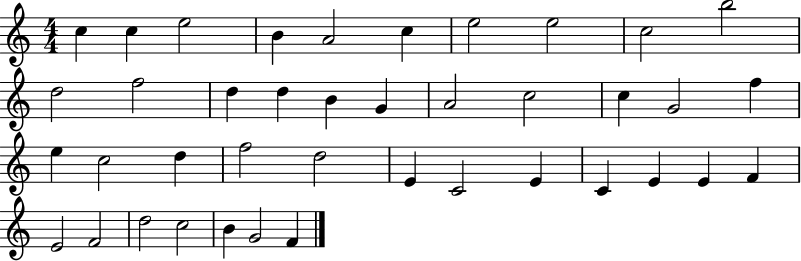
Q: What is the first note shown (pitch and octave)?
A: C5